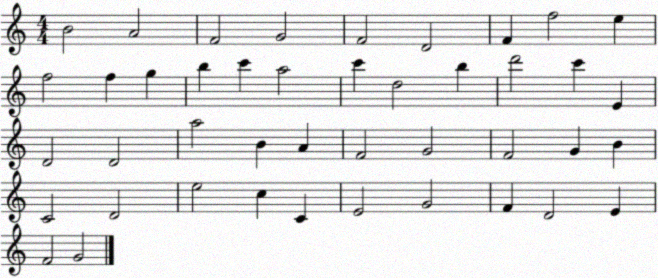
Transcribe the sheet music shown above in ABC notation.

X:1
T:
M:4/4
L:1/8
K:C
B4 A4 | F4 G4 | F4 D4 | F2 f4 e2 |
f4 f2 g2 | b2 c'2 a4 | c'2 d4 b2 | d'4 c'2 E2 |
D4 D4 | a4 B2 A2 | F4 G4 | F4 G2 B2 |
C4 D4 | e4 c2 C2 | E4 G4 | F2 D4 E2 |
F4 G4 |]